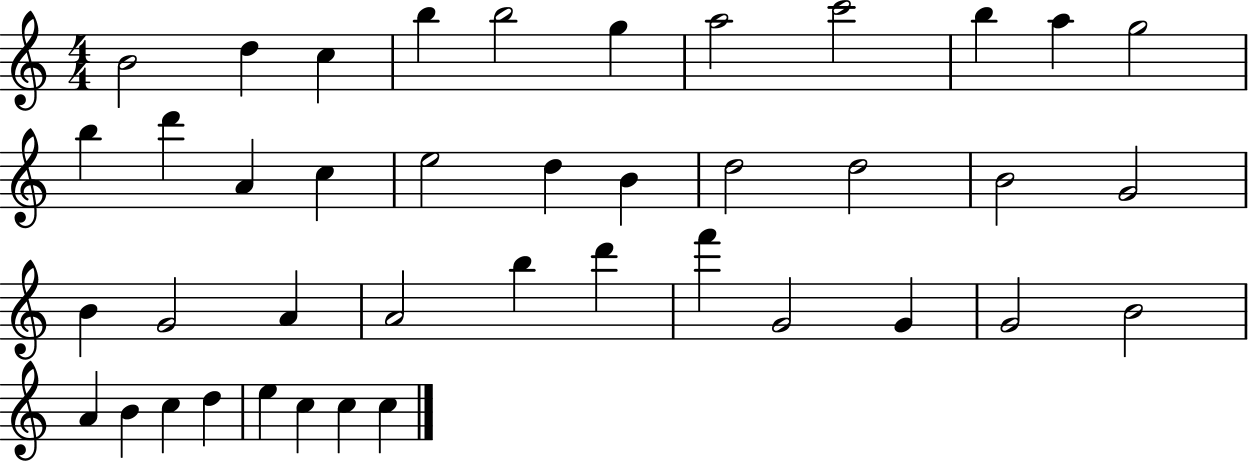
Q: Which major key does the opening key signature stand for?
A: C major